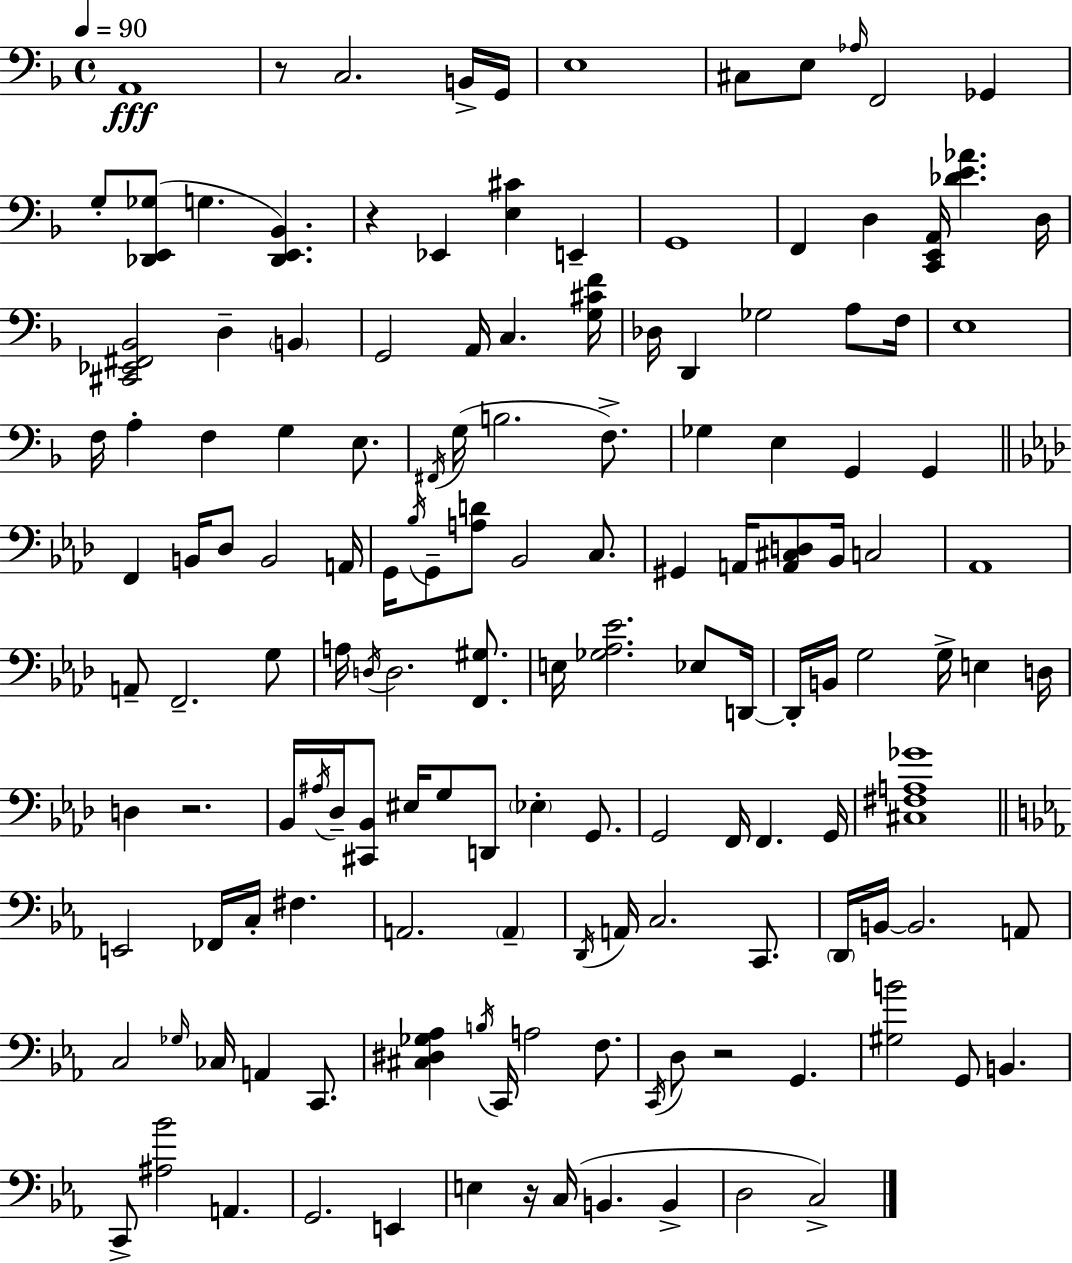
A2/w R/e C3/h. B2/s G2/s E3/w C#3/e E3/e {Ab3/s} F2/h Gb2/q G3/e [Db2,E2,Gb3]/e G3/q. [Db2,E2,Bb2]/q. R/q Eb2/q [E3,C#4]/q E2/q G2/w F2/q D3/q [C2,E2,A2]/s [Db4,E4,Ab4]/q. D3/s [C#2,Eb2,F#2,Bb2]/h D3/q B2/q G2/h A2/s C3/q. [G3,C#4,F4]/s Db3/s D2/q Gb3/h A3/e F3/s E3/w F3/s A3/q F3/q G3/q E3/e. {F#2/s} G3/s B3/h. F3/e. Gb3/q E3/q G2/q G2/q F2/q B2/s Db3/e B2/h A2/s G2/s {Bb3/s} G2/e [A3,D4]/e Bb2/h C3/e. G#2/q A2/s [A2,C#3,D3]/e Bb2/s C3/h Ab2/w A2/e F2/h. G3/e A3/s {D3/s} D3/h. [F2,G#3]/e. E3/s [Gb3,Ab3,Eb4]/h. Eb3/e D2/s D2/s B2/s G3/h G3/s E3/q D3/s D3/q R/h. Bb2/s {A#3/s} Db3/s [C#2,Bb2]/e E#3/s G3/e D2/e Eb3/q G2/e. G2/h F2/s F2/q. G2/s [C#3,F#3,A3,Gb4]/w E2/h Fb2/s C3/s F#3/q. A2/h. A2/q {D2/s} A2/s C3/h. C2/e. D2/s B2/s B2/h. A2/e C3/h {Gb3/s} Cb3/s A2/q C2/e. [C#3,D#3,Gb3,Ab3]/q {B3/s} C2/s A3/h F3/e. {C2/s} D3/e R/h G2/q. [G#3,B4]/h G2/e B2/q. C2/e [A#3,Bb4]/h A2/q. G2/h. E2/q E3/q R/s C3/s B2/q. B2/q D3/h C3/h